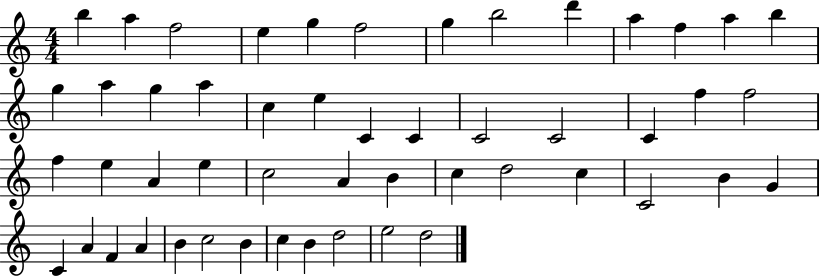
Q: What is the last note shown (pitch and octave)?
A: D5